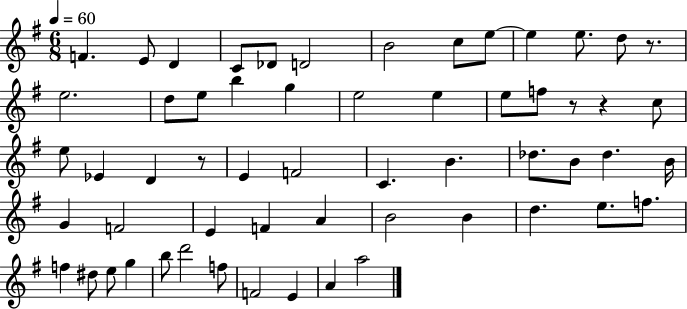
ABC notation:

X:1
T:
M:6/8
L:1/8
Q:1/4=60
K:G
=F3 E D2 | C _D =D4 | B4 c e- | e2 e3/2 d z3/2 |
e6 | d e b2 g2 | e4 e2 | e =f z z2 c |
e _E2 D2 z | E2 =F4 | C3 B3 | _d3/2 B _d3 B/2 |
G2 =F4 | E2 =F2 A2 | B4 B2 | d3 e3/2 =f3/2 |
=f2 ^d e g2 | b d'4 =f | =F4 E2 | A2 a4 |]